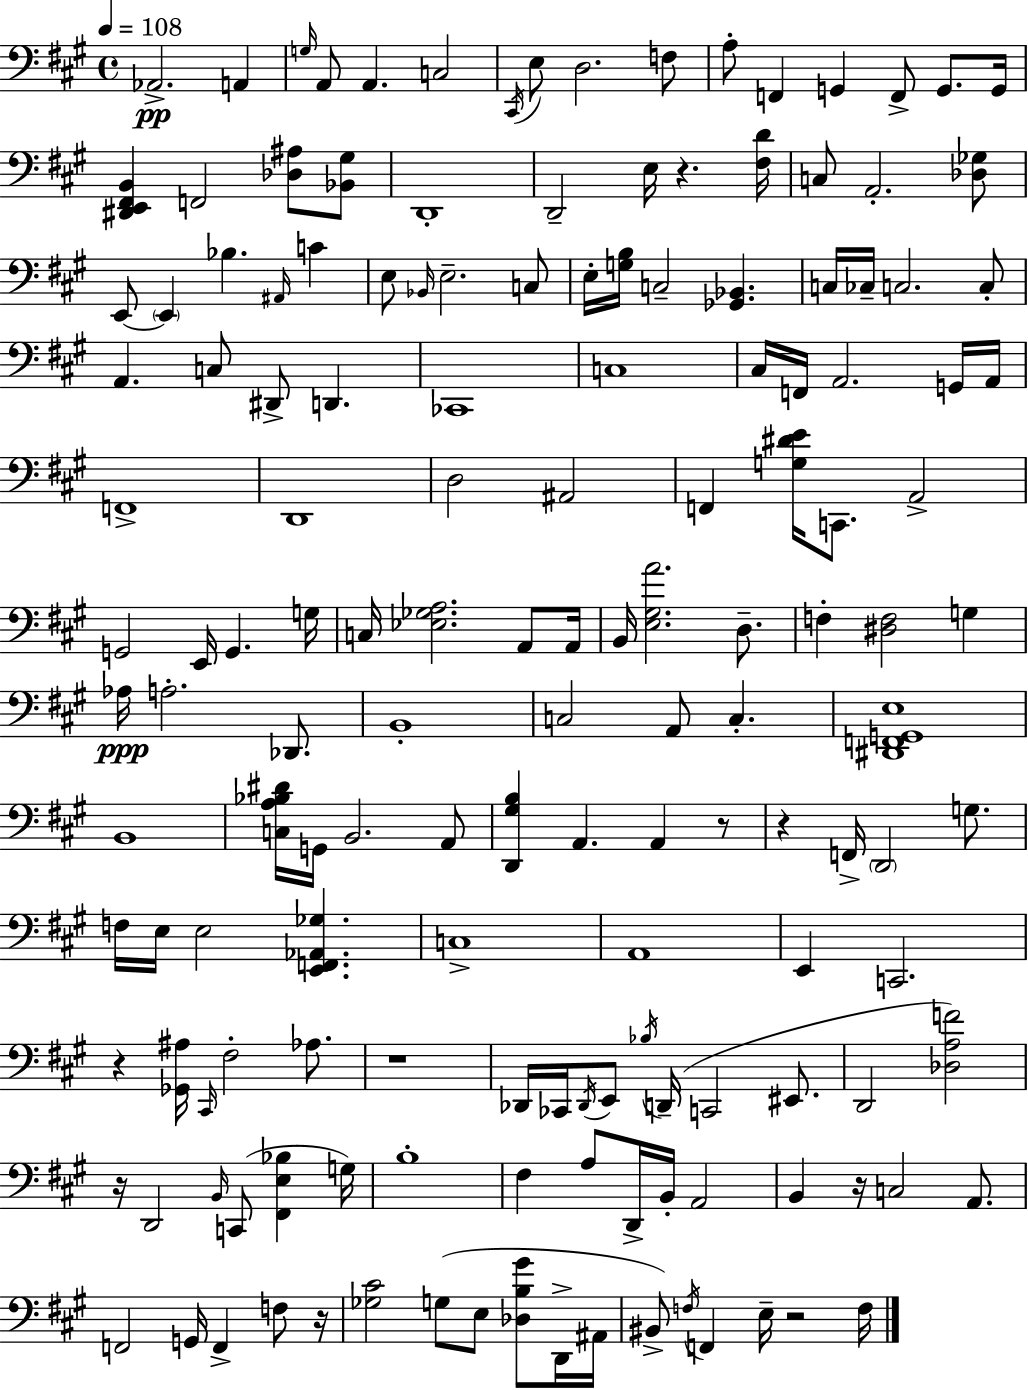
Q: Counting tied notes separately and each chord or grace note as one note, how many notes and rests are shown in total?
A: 156